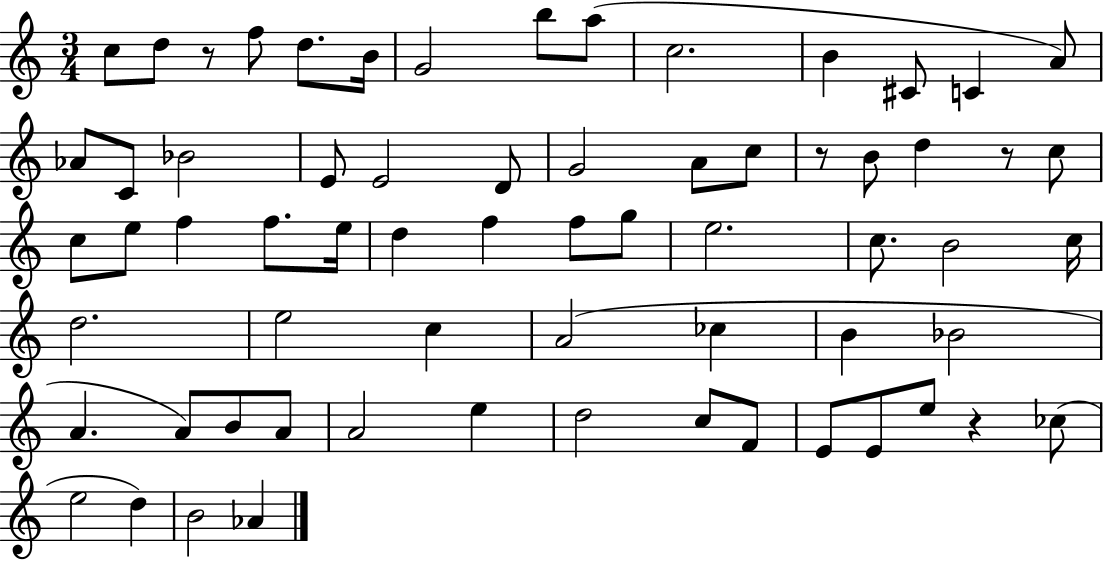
C5/e D5/e R/e F5/e D5/e. B4/s G4/h B5/e A5/e C5/h. B4/q C#4/e C4/q A4/e Ab4/e C4/e Bb4/h E4/e E4/h D4/e G4/h A4/e C5/e R/e B4/e D5/q R/e C5/e C5/e E5/e F5/q F5/e. E5/s D5/q F5/q F5/e G5/e E5/h. C5/e. B4/h C5/s D5/h. E5/h C5/q A4/h Cb5/q B4/q Bb4/h A4/q. A4/e B4/e A4/e A4/h E5/q D5/h C5/e F4/e E4/e E4/e E5/e R/q Cb5/e E5/h D5/q B4/h Ab4/q